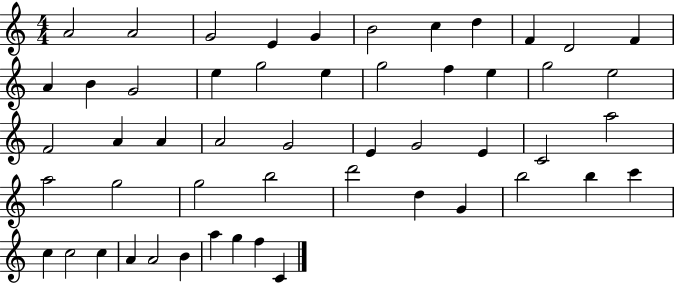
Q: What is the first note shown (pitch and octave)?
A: A4